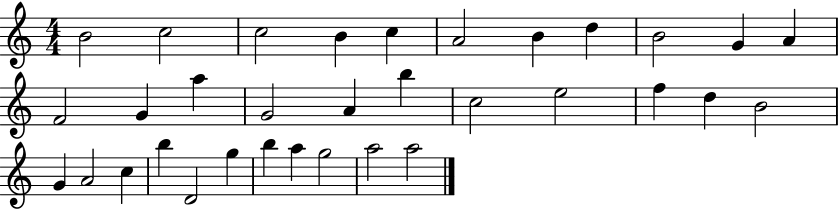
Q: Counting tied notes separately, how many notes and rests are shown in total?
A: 33